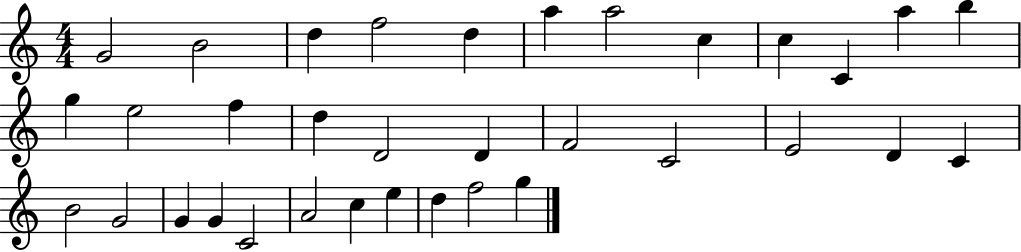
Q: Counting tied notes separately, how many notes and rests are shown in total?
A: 34